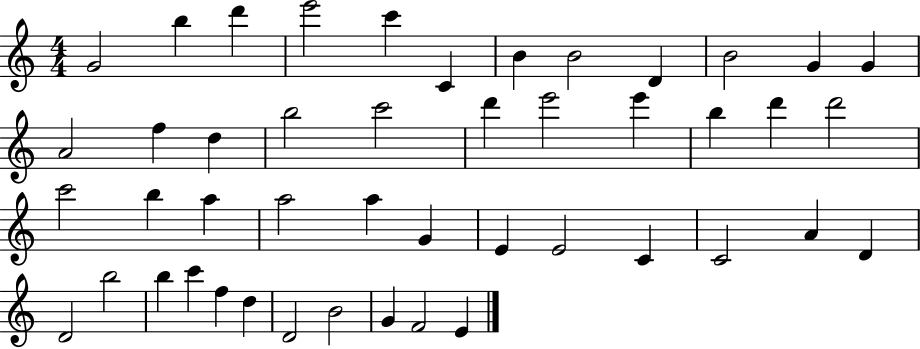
{
  \clef treble
  \numericTimeSignature
  \time 4/4
  \key c \major
  g'2 b''4 d'''4 | e'''2 c'''4 c'4 | b'4 b'2 d'4 | b'2 g'4 g'4 | \break a'2 f''4 d''4 | b''2 c'''2 | d'''4 e'''2 e'''4 | b''4 d'''4 d'''2 | \break c'''2 b''4 a''4 | a''2 a''4 g'4 | e'4 e'2 c'4 | c'2 a'4 d'4 | \break d'2 b''2 | b''4 c'''4 f''4 d''4 | d'2 b'2 | g'4 f'2 e'4 | \break \bar "|."
}